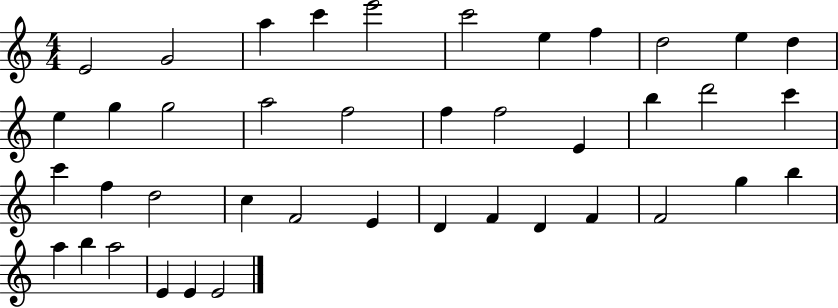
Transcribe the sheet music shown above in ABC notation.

X:1
T:
M:4/4
L:1/8
K:C
E4 G4 | a2 c'2 e'4 | c'4 e2 f2 | d4 e2 d2 |
e2 g2 g4 | a4 f4 | f2 f4 E2 | b2 d'4 c'2 |
c'2 f2 d4 | c2 F4 E2 | D2 F2 D2 F2 | F4 g2 b2 |
a2 b2 a4 | E2 E2 E4 |]